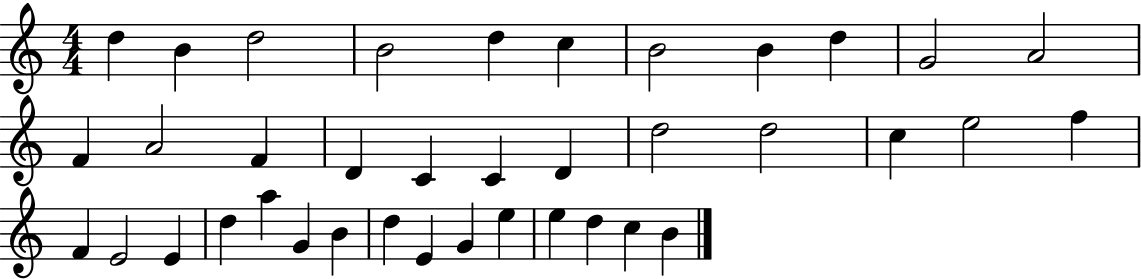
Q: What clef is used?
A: treble